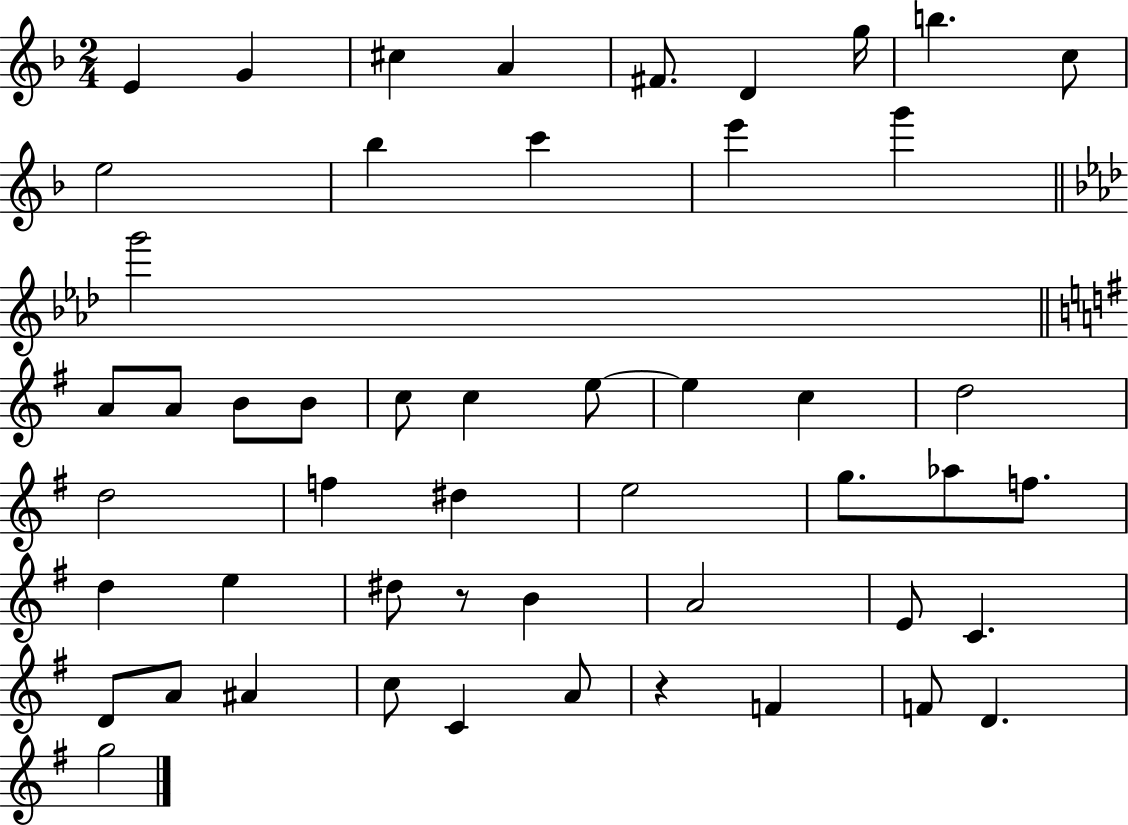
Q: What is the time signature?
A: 2/4